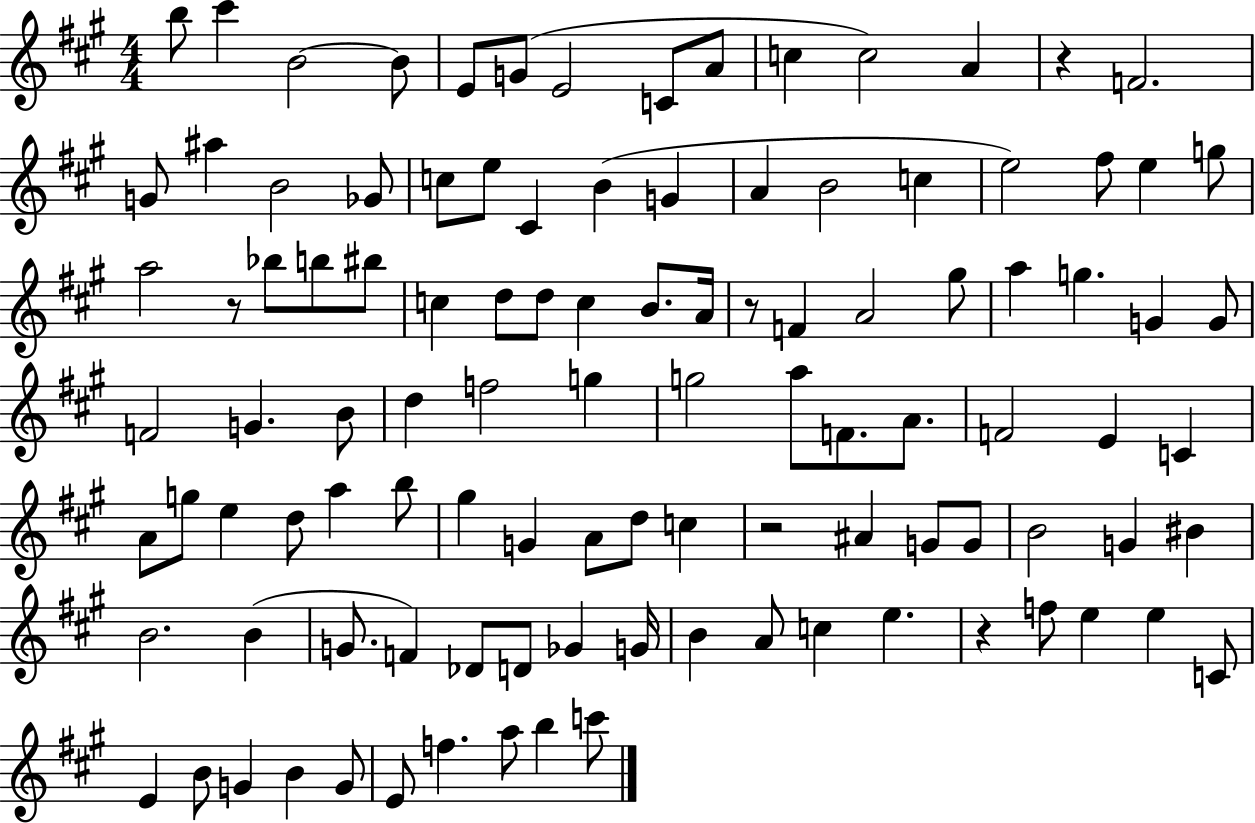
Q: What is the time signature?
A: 4/4